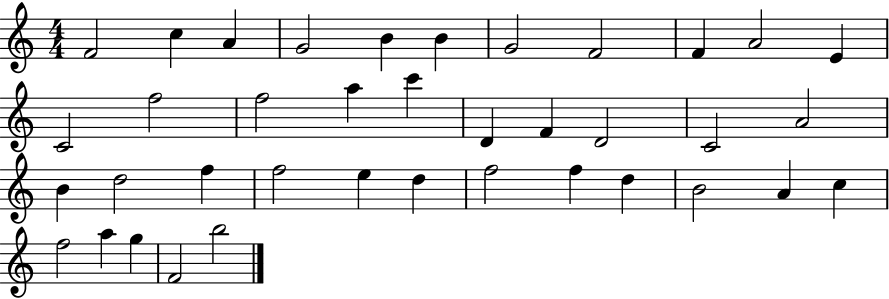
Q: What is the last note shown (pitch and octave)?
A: B5